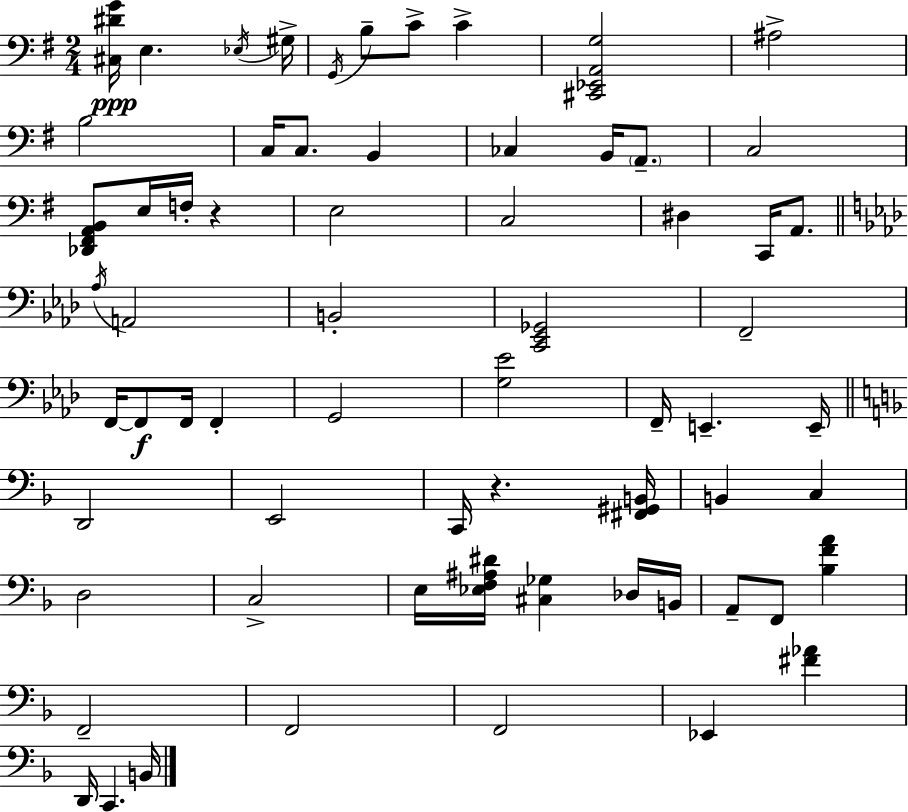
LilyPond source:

{
  \clef bass
  \numericTimeSignature
  \time 2/4
  \key e \minor
  <cis dis' g'>16\ppp e4. \acciaccatura { ees16 } gis16-> | \acciaccatura { g,16 } b8-- c'8-> c'4-> | <cis, ees, a, g>2 | ais2-> | \break b2 | c16 c8. b,4 | ces4 b,16 \parenthesize a,8.-- | c2 | \break <des, fis, a, b,>8 e16 f16-. r4 | e2 | c2 | dis4 c,16 a,8. | \break \bar "||" \break \key aes \major \acciaccatura { aes16 } a,2 | b,2-. | <c, ees, ges,>2 | f,2-- | \break f,16~ f,8\f f,16 f,4-. | g,2 | <g ees'>2 | f,16-- e,4.-- e,16-- | \break \bar "||" \break \key f \major d,2 | e,2 | c,16 r4. <fis, gis, b,>16 | b,4 c4 | \break d2 | c2-> | e16 <ees f ais dis'>16 <cis ges>4 des16 b,16 | a,8-- f,8 <bes f' a'>4 | \break f,2-- | f,2 | f,2 | ees,4 <fis' aes'>4 | \break d,16 c,4. b,16 | \bar "|."
}